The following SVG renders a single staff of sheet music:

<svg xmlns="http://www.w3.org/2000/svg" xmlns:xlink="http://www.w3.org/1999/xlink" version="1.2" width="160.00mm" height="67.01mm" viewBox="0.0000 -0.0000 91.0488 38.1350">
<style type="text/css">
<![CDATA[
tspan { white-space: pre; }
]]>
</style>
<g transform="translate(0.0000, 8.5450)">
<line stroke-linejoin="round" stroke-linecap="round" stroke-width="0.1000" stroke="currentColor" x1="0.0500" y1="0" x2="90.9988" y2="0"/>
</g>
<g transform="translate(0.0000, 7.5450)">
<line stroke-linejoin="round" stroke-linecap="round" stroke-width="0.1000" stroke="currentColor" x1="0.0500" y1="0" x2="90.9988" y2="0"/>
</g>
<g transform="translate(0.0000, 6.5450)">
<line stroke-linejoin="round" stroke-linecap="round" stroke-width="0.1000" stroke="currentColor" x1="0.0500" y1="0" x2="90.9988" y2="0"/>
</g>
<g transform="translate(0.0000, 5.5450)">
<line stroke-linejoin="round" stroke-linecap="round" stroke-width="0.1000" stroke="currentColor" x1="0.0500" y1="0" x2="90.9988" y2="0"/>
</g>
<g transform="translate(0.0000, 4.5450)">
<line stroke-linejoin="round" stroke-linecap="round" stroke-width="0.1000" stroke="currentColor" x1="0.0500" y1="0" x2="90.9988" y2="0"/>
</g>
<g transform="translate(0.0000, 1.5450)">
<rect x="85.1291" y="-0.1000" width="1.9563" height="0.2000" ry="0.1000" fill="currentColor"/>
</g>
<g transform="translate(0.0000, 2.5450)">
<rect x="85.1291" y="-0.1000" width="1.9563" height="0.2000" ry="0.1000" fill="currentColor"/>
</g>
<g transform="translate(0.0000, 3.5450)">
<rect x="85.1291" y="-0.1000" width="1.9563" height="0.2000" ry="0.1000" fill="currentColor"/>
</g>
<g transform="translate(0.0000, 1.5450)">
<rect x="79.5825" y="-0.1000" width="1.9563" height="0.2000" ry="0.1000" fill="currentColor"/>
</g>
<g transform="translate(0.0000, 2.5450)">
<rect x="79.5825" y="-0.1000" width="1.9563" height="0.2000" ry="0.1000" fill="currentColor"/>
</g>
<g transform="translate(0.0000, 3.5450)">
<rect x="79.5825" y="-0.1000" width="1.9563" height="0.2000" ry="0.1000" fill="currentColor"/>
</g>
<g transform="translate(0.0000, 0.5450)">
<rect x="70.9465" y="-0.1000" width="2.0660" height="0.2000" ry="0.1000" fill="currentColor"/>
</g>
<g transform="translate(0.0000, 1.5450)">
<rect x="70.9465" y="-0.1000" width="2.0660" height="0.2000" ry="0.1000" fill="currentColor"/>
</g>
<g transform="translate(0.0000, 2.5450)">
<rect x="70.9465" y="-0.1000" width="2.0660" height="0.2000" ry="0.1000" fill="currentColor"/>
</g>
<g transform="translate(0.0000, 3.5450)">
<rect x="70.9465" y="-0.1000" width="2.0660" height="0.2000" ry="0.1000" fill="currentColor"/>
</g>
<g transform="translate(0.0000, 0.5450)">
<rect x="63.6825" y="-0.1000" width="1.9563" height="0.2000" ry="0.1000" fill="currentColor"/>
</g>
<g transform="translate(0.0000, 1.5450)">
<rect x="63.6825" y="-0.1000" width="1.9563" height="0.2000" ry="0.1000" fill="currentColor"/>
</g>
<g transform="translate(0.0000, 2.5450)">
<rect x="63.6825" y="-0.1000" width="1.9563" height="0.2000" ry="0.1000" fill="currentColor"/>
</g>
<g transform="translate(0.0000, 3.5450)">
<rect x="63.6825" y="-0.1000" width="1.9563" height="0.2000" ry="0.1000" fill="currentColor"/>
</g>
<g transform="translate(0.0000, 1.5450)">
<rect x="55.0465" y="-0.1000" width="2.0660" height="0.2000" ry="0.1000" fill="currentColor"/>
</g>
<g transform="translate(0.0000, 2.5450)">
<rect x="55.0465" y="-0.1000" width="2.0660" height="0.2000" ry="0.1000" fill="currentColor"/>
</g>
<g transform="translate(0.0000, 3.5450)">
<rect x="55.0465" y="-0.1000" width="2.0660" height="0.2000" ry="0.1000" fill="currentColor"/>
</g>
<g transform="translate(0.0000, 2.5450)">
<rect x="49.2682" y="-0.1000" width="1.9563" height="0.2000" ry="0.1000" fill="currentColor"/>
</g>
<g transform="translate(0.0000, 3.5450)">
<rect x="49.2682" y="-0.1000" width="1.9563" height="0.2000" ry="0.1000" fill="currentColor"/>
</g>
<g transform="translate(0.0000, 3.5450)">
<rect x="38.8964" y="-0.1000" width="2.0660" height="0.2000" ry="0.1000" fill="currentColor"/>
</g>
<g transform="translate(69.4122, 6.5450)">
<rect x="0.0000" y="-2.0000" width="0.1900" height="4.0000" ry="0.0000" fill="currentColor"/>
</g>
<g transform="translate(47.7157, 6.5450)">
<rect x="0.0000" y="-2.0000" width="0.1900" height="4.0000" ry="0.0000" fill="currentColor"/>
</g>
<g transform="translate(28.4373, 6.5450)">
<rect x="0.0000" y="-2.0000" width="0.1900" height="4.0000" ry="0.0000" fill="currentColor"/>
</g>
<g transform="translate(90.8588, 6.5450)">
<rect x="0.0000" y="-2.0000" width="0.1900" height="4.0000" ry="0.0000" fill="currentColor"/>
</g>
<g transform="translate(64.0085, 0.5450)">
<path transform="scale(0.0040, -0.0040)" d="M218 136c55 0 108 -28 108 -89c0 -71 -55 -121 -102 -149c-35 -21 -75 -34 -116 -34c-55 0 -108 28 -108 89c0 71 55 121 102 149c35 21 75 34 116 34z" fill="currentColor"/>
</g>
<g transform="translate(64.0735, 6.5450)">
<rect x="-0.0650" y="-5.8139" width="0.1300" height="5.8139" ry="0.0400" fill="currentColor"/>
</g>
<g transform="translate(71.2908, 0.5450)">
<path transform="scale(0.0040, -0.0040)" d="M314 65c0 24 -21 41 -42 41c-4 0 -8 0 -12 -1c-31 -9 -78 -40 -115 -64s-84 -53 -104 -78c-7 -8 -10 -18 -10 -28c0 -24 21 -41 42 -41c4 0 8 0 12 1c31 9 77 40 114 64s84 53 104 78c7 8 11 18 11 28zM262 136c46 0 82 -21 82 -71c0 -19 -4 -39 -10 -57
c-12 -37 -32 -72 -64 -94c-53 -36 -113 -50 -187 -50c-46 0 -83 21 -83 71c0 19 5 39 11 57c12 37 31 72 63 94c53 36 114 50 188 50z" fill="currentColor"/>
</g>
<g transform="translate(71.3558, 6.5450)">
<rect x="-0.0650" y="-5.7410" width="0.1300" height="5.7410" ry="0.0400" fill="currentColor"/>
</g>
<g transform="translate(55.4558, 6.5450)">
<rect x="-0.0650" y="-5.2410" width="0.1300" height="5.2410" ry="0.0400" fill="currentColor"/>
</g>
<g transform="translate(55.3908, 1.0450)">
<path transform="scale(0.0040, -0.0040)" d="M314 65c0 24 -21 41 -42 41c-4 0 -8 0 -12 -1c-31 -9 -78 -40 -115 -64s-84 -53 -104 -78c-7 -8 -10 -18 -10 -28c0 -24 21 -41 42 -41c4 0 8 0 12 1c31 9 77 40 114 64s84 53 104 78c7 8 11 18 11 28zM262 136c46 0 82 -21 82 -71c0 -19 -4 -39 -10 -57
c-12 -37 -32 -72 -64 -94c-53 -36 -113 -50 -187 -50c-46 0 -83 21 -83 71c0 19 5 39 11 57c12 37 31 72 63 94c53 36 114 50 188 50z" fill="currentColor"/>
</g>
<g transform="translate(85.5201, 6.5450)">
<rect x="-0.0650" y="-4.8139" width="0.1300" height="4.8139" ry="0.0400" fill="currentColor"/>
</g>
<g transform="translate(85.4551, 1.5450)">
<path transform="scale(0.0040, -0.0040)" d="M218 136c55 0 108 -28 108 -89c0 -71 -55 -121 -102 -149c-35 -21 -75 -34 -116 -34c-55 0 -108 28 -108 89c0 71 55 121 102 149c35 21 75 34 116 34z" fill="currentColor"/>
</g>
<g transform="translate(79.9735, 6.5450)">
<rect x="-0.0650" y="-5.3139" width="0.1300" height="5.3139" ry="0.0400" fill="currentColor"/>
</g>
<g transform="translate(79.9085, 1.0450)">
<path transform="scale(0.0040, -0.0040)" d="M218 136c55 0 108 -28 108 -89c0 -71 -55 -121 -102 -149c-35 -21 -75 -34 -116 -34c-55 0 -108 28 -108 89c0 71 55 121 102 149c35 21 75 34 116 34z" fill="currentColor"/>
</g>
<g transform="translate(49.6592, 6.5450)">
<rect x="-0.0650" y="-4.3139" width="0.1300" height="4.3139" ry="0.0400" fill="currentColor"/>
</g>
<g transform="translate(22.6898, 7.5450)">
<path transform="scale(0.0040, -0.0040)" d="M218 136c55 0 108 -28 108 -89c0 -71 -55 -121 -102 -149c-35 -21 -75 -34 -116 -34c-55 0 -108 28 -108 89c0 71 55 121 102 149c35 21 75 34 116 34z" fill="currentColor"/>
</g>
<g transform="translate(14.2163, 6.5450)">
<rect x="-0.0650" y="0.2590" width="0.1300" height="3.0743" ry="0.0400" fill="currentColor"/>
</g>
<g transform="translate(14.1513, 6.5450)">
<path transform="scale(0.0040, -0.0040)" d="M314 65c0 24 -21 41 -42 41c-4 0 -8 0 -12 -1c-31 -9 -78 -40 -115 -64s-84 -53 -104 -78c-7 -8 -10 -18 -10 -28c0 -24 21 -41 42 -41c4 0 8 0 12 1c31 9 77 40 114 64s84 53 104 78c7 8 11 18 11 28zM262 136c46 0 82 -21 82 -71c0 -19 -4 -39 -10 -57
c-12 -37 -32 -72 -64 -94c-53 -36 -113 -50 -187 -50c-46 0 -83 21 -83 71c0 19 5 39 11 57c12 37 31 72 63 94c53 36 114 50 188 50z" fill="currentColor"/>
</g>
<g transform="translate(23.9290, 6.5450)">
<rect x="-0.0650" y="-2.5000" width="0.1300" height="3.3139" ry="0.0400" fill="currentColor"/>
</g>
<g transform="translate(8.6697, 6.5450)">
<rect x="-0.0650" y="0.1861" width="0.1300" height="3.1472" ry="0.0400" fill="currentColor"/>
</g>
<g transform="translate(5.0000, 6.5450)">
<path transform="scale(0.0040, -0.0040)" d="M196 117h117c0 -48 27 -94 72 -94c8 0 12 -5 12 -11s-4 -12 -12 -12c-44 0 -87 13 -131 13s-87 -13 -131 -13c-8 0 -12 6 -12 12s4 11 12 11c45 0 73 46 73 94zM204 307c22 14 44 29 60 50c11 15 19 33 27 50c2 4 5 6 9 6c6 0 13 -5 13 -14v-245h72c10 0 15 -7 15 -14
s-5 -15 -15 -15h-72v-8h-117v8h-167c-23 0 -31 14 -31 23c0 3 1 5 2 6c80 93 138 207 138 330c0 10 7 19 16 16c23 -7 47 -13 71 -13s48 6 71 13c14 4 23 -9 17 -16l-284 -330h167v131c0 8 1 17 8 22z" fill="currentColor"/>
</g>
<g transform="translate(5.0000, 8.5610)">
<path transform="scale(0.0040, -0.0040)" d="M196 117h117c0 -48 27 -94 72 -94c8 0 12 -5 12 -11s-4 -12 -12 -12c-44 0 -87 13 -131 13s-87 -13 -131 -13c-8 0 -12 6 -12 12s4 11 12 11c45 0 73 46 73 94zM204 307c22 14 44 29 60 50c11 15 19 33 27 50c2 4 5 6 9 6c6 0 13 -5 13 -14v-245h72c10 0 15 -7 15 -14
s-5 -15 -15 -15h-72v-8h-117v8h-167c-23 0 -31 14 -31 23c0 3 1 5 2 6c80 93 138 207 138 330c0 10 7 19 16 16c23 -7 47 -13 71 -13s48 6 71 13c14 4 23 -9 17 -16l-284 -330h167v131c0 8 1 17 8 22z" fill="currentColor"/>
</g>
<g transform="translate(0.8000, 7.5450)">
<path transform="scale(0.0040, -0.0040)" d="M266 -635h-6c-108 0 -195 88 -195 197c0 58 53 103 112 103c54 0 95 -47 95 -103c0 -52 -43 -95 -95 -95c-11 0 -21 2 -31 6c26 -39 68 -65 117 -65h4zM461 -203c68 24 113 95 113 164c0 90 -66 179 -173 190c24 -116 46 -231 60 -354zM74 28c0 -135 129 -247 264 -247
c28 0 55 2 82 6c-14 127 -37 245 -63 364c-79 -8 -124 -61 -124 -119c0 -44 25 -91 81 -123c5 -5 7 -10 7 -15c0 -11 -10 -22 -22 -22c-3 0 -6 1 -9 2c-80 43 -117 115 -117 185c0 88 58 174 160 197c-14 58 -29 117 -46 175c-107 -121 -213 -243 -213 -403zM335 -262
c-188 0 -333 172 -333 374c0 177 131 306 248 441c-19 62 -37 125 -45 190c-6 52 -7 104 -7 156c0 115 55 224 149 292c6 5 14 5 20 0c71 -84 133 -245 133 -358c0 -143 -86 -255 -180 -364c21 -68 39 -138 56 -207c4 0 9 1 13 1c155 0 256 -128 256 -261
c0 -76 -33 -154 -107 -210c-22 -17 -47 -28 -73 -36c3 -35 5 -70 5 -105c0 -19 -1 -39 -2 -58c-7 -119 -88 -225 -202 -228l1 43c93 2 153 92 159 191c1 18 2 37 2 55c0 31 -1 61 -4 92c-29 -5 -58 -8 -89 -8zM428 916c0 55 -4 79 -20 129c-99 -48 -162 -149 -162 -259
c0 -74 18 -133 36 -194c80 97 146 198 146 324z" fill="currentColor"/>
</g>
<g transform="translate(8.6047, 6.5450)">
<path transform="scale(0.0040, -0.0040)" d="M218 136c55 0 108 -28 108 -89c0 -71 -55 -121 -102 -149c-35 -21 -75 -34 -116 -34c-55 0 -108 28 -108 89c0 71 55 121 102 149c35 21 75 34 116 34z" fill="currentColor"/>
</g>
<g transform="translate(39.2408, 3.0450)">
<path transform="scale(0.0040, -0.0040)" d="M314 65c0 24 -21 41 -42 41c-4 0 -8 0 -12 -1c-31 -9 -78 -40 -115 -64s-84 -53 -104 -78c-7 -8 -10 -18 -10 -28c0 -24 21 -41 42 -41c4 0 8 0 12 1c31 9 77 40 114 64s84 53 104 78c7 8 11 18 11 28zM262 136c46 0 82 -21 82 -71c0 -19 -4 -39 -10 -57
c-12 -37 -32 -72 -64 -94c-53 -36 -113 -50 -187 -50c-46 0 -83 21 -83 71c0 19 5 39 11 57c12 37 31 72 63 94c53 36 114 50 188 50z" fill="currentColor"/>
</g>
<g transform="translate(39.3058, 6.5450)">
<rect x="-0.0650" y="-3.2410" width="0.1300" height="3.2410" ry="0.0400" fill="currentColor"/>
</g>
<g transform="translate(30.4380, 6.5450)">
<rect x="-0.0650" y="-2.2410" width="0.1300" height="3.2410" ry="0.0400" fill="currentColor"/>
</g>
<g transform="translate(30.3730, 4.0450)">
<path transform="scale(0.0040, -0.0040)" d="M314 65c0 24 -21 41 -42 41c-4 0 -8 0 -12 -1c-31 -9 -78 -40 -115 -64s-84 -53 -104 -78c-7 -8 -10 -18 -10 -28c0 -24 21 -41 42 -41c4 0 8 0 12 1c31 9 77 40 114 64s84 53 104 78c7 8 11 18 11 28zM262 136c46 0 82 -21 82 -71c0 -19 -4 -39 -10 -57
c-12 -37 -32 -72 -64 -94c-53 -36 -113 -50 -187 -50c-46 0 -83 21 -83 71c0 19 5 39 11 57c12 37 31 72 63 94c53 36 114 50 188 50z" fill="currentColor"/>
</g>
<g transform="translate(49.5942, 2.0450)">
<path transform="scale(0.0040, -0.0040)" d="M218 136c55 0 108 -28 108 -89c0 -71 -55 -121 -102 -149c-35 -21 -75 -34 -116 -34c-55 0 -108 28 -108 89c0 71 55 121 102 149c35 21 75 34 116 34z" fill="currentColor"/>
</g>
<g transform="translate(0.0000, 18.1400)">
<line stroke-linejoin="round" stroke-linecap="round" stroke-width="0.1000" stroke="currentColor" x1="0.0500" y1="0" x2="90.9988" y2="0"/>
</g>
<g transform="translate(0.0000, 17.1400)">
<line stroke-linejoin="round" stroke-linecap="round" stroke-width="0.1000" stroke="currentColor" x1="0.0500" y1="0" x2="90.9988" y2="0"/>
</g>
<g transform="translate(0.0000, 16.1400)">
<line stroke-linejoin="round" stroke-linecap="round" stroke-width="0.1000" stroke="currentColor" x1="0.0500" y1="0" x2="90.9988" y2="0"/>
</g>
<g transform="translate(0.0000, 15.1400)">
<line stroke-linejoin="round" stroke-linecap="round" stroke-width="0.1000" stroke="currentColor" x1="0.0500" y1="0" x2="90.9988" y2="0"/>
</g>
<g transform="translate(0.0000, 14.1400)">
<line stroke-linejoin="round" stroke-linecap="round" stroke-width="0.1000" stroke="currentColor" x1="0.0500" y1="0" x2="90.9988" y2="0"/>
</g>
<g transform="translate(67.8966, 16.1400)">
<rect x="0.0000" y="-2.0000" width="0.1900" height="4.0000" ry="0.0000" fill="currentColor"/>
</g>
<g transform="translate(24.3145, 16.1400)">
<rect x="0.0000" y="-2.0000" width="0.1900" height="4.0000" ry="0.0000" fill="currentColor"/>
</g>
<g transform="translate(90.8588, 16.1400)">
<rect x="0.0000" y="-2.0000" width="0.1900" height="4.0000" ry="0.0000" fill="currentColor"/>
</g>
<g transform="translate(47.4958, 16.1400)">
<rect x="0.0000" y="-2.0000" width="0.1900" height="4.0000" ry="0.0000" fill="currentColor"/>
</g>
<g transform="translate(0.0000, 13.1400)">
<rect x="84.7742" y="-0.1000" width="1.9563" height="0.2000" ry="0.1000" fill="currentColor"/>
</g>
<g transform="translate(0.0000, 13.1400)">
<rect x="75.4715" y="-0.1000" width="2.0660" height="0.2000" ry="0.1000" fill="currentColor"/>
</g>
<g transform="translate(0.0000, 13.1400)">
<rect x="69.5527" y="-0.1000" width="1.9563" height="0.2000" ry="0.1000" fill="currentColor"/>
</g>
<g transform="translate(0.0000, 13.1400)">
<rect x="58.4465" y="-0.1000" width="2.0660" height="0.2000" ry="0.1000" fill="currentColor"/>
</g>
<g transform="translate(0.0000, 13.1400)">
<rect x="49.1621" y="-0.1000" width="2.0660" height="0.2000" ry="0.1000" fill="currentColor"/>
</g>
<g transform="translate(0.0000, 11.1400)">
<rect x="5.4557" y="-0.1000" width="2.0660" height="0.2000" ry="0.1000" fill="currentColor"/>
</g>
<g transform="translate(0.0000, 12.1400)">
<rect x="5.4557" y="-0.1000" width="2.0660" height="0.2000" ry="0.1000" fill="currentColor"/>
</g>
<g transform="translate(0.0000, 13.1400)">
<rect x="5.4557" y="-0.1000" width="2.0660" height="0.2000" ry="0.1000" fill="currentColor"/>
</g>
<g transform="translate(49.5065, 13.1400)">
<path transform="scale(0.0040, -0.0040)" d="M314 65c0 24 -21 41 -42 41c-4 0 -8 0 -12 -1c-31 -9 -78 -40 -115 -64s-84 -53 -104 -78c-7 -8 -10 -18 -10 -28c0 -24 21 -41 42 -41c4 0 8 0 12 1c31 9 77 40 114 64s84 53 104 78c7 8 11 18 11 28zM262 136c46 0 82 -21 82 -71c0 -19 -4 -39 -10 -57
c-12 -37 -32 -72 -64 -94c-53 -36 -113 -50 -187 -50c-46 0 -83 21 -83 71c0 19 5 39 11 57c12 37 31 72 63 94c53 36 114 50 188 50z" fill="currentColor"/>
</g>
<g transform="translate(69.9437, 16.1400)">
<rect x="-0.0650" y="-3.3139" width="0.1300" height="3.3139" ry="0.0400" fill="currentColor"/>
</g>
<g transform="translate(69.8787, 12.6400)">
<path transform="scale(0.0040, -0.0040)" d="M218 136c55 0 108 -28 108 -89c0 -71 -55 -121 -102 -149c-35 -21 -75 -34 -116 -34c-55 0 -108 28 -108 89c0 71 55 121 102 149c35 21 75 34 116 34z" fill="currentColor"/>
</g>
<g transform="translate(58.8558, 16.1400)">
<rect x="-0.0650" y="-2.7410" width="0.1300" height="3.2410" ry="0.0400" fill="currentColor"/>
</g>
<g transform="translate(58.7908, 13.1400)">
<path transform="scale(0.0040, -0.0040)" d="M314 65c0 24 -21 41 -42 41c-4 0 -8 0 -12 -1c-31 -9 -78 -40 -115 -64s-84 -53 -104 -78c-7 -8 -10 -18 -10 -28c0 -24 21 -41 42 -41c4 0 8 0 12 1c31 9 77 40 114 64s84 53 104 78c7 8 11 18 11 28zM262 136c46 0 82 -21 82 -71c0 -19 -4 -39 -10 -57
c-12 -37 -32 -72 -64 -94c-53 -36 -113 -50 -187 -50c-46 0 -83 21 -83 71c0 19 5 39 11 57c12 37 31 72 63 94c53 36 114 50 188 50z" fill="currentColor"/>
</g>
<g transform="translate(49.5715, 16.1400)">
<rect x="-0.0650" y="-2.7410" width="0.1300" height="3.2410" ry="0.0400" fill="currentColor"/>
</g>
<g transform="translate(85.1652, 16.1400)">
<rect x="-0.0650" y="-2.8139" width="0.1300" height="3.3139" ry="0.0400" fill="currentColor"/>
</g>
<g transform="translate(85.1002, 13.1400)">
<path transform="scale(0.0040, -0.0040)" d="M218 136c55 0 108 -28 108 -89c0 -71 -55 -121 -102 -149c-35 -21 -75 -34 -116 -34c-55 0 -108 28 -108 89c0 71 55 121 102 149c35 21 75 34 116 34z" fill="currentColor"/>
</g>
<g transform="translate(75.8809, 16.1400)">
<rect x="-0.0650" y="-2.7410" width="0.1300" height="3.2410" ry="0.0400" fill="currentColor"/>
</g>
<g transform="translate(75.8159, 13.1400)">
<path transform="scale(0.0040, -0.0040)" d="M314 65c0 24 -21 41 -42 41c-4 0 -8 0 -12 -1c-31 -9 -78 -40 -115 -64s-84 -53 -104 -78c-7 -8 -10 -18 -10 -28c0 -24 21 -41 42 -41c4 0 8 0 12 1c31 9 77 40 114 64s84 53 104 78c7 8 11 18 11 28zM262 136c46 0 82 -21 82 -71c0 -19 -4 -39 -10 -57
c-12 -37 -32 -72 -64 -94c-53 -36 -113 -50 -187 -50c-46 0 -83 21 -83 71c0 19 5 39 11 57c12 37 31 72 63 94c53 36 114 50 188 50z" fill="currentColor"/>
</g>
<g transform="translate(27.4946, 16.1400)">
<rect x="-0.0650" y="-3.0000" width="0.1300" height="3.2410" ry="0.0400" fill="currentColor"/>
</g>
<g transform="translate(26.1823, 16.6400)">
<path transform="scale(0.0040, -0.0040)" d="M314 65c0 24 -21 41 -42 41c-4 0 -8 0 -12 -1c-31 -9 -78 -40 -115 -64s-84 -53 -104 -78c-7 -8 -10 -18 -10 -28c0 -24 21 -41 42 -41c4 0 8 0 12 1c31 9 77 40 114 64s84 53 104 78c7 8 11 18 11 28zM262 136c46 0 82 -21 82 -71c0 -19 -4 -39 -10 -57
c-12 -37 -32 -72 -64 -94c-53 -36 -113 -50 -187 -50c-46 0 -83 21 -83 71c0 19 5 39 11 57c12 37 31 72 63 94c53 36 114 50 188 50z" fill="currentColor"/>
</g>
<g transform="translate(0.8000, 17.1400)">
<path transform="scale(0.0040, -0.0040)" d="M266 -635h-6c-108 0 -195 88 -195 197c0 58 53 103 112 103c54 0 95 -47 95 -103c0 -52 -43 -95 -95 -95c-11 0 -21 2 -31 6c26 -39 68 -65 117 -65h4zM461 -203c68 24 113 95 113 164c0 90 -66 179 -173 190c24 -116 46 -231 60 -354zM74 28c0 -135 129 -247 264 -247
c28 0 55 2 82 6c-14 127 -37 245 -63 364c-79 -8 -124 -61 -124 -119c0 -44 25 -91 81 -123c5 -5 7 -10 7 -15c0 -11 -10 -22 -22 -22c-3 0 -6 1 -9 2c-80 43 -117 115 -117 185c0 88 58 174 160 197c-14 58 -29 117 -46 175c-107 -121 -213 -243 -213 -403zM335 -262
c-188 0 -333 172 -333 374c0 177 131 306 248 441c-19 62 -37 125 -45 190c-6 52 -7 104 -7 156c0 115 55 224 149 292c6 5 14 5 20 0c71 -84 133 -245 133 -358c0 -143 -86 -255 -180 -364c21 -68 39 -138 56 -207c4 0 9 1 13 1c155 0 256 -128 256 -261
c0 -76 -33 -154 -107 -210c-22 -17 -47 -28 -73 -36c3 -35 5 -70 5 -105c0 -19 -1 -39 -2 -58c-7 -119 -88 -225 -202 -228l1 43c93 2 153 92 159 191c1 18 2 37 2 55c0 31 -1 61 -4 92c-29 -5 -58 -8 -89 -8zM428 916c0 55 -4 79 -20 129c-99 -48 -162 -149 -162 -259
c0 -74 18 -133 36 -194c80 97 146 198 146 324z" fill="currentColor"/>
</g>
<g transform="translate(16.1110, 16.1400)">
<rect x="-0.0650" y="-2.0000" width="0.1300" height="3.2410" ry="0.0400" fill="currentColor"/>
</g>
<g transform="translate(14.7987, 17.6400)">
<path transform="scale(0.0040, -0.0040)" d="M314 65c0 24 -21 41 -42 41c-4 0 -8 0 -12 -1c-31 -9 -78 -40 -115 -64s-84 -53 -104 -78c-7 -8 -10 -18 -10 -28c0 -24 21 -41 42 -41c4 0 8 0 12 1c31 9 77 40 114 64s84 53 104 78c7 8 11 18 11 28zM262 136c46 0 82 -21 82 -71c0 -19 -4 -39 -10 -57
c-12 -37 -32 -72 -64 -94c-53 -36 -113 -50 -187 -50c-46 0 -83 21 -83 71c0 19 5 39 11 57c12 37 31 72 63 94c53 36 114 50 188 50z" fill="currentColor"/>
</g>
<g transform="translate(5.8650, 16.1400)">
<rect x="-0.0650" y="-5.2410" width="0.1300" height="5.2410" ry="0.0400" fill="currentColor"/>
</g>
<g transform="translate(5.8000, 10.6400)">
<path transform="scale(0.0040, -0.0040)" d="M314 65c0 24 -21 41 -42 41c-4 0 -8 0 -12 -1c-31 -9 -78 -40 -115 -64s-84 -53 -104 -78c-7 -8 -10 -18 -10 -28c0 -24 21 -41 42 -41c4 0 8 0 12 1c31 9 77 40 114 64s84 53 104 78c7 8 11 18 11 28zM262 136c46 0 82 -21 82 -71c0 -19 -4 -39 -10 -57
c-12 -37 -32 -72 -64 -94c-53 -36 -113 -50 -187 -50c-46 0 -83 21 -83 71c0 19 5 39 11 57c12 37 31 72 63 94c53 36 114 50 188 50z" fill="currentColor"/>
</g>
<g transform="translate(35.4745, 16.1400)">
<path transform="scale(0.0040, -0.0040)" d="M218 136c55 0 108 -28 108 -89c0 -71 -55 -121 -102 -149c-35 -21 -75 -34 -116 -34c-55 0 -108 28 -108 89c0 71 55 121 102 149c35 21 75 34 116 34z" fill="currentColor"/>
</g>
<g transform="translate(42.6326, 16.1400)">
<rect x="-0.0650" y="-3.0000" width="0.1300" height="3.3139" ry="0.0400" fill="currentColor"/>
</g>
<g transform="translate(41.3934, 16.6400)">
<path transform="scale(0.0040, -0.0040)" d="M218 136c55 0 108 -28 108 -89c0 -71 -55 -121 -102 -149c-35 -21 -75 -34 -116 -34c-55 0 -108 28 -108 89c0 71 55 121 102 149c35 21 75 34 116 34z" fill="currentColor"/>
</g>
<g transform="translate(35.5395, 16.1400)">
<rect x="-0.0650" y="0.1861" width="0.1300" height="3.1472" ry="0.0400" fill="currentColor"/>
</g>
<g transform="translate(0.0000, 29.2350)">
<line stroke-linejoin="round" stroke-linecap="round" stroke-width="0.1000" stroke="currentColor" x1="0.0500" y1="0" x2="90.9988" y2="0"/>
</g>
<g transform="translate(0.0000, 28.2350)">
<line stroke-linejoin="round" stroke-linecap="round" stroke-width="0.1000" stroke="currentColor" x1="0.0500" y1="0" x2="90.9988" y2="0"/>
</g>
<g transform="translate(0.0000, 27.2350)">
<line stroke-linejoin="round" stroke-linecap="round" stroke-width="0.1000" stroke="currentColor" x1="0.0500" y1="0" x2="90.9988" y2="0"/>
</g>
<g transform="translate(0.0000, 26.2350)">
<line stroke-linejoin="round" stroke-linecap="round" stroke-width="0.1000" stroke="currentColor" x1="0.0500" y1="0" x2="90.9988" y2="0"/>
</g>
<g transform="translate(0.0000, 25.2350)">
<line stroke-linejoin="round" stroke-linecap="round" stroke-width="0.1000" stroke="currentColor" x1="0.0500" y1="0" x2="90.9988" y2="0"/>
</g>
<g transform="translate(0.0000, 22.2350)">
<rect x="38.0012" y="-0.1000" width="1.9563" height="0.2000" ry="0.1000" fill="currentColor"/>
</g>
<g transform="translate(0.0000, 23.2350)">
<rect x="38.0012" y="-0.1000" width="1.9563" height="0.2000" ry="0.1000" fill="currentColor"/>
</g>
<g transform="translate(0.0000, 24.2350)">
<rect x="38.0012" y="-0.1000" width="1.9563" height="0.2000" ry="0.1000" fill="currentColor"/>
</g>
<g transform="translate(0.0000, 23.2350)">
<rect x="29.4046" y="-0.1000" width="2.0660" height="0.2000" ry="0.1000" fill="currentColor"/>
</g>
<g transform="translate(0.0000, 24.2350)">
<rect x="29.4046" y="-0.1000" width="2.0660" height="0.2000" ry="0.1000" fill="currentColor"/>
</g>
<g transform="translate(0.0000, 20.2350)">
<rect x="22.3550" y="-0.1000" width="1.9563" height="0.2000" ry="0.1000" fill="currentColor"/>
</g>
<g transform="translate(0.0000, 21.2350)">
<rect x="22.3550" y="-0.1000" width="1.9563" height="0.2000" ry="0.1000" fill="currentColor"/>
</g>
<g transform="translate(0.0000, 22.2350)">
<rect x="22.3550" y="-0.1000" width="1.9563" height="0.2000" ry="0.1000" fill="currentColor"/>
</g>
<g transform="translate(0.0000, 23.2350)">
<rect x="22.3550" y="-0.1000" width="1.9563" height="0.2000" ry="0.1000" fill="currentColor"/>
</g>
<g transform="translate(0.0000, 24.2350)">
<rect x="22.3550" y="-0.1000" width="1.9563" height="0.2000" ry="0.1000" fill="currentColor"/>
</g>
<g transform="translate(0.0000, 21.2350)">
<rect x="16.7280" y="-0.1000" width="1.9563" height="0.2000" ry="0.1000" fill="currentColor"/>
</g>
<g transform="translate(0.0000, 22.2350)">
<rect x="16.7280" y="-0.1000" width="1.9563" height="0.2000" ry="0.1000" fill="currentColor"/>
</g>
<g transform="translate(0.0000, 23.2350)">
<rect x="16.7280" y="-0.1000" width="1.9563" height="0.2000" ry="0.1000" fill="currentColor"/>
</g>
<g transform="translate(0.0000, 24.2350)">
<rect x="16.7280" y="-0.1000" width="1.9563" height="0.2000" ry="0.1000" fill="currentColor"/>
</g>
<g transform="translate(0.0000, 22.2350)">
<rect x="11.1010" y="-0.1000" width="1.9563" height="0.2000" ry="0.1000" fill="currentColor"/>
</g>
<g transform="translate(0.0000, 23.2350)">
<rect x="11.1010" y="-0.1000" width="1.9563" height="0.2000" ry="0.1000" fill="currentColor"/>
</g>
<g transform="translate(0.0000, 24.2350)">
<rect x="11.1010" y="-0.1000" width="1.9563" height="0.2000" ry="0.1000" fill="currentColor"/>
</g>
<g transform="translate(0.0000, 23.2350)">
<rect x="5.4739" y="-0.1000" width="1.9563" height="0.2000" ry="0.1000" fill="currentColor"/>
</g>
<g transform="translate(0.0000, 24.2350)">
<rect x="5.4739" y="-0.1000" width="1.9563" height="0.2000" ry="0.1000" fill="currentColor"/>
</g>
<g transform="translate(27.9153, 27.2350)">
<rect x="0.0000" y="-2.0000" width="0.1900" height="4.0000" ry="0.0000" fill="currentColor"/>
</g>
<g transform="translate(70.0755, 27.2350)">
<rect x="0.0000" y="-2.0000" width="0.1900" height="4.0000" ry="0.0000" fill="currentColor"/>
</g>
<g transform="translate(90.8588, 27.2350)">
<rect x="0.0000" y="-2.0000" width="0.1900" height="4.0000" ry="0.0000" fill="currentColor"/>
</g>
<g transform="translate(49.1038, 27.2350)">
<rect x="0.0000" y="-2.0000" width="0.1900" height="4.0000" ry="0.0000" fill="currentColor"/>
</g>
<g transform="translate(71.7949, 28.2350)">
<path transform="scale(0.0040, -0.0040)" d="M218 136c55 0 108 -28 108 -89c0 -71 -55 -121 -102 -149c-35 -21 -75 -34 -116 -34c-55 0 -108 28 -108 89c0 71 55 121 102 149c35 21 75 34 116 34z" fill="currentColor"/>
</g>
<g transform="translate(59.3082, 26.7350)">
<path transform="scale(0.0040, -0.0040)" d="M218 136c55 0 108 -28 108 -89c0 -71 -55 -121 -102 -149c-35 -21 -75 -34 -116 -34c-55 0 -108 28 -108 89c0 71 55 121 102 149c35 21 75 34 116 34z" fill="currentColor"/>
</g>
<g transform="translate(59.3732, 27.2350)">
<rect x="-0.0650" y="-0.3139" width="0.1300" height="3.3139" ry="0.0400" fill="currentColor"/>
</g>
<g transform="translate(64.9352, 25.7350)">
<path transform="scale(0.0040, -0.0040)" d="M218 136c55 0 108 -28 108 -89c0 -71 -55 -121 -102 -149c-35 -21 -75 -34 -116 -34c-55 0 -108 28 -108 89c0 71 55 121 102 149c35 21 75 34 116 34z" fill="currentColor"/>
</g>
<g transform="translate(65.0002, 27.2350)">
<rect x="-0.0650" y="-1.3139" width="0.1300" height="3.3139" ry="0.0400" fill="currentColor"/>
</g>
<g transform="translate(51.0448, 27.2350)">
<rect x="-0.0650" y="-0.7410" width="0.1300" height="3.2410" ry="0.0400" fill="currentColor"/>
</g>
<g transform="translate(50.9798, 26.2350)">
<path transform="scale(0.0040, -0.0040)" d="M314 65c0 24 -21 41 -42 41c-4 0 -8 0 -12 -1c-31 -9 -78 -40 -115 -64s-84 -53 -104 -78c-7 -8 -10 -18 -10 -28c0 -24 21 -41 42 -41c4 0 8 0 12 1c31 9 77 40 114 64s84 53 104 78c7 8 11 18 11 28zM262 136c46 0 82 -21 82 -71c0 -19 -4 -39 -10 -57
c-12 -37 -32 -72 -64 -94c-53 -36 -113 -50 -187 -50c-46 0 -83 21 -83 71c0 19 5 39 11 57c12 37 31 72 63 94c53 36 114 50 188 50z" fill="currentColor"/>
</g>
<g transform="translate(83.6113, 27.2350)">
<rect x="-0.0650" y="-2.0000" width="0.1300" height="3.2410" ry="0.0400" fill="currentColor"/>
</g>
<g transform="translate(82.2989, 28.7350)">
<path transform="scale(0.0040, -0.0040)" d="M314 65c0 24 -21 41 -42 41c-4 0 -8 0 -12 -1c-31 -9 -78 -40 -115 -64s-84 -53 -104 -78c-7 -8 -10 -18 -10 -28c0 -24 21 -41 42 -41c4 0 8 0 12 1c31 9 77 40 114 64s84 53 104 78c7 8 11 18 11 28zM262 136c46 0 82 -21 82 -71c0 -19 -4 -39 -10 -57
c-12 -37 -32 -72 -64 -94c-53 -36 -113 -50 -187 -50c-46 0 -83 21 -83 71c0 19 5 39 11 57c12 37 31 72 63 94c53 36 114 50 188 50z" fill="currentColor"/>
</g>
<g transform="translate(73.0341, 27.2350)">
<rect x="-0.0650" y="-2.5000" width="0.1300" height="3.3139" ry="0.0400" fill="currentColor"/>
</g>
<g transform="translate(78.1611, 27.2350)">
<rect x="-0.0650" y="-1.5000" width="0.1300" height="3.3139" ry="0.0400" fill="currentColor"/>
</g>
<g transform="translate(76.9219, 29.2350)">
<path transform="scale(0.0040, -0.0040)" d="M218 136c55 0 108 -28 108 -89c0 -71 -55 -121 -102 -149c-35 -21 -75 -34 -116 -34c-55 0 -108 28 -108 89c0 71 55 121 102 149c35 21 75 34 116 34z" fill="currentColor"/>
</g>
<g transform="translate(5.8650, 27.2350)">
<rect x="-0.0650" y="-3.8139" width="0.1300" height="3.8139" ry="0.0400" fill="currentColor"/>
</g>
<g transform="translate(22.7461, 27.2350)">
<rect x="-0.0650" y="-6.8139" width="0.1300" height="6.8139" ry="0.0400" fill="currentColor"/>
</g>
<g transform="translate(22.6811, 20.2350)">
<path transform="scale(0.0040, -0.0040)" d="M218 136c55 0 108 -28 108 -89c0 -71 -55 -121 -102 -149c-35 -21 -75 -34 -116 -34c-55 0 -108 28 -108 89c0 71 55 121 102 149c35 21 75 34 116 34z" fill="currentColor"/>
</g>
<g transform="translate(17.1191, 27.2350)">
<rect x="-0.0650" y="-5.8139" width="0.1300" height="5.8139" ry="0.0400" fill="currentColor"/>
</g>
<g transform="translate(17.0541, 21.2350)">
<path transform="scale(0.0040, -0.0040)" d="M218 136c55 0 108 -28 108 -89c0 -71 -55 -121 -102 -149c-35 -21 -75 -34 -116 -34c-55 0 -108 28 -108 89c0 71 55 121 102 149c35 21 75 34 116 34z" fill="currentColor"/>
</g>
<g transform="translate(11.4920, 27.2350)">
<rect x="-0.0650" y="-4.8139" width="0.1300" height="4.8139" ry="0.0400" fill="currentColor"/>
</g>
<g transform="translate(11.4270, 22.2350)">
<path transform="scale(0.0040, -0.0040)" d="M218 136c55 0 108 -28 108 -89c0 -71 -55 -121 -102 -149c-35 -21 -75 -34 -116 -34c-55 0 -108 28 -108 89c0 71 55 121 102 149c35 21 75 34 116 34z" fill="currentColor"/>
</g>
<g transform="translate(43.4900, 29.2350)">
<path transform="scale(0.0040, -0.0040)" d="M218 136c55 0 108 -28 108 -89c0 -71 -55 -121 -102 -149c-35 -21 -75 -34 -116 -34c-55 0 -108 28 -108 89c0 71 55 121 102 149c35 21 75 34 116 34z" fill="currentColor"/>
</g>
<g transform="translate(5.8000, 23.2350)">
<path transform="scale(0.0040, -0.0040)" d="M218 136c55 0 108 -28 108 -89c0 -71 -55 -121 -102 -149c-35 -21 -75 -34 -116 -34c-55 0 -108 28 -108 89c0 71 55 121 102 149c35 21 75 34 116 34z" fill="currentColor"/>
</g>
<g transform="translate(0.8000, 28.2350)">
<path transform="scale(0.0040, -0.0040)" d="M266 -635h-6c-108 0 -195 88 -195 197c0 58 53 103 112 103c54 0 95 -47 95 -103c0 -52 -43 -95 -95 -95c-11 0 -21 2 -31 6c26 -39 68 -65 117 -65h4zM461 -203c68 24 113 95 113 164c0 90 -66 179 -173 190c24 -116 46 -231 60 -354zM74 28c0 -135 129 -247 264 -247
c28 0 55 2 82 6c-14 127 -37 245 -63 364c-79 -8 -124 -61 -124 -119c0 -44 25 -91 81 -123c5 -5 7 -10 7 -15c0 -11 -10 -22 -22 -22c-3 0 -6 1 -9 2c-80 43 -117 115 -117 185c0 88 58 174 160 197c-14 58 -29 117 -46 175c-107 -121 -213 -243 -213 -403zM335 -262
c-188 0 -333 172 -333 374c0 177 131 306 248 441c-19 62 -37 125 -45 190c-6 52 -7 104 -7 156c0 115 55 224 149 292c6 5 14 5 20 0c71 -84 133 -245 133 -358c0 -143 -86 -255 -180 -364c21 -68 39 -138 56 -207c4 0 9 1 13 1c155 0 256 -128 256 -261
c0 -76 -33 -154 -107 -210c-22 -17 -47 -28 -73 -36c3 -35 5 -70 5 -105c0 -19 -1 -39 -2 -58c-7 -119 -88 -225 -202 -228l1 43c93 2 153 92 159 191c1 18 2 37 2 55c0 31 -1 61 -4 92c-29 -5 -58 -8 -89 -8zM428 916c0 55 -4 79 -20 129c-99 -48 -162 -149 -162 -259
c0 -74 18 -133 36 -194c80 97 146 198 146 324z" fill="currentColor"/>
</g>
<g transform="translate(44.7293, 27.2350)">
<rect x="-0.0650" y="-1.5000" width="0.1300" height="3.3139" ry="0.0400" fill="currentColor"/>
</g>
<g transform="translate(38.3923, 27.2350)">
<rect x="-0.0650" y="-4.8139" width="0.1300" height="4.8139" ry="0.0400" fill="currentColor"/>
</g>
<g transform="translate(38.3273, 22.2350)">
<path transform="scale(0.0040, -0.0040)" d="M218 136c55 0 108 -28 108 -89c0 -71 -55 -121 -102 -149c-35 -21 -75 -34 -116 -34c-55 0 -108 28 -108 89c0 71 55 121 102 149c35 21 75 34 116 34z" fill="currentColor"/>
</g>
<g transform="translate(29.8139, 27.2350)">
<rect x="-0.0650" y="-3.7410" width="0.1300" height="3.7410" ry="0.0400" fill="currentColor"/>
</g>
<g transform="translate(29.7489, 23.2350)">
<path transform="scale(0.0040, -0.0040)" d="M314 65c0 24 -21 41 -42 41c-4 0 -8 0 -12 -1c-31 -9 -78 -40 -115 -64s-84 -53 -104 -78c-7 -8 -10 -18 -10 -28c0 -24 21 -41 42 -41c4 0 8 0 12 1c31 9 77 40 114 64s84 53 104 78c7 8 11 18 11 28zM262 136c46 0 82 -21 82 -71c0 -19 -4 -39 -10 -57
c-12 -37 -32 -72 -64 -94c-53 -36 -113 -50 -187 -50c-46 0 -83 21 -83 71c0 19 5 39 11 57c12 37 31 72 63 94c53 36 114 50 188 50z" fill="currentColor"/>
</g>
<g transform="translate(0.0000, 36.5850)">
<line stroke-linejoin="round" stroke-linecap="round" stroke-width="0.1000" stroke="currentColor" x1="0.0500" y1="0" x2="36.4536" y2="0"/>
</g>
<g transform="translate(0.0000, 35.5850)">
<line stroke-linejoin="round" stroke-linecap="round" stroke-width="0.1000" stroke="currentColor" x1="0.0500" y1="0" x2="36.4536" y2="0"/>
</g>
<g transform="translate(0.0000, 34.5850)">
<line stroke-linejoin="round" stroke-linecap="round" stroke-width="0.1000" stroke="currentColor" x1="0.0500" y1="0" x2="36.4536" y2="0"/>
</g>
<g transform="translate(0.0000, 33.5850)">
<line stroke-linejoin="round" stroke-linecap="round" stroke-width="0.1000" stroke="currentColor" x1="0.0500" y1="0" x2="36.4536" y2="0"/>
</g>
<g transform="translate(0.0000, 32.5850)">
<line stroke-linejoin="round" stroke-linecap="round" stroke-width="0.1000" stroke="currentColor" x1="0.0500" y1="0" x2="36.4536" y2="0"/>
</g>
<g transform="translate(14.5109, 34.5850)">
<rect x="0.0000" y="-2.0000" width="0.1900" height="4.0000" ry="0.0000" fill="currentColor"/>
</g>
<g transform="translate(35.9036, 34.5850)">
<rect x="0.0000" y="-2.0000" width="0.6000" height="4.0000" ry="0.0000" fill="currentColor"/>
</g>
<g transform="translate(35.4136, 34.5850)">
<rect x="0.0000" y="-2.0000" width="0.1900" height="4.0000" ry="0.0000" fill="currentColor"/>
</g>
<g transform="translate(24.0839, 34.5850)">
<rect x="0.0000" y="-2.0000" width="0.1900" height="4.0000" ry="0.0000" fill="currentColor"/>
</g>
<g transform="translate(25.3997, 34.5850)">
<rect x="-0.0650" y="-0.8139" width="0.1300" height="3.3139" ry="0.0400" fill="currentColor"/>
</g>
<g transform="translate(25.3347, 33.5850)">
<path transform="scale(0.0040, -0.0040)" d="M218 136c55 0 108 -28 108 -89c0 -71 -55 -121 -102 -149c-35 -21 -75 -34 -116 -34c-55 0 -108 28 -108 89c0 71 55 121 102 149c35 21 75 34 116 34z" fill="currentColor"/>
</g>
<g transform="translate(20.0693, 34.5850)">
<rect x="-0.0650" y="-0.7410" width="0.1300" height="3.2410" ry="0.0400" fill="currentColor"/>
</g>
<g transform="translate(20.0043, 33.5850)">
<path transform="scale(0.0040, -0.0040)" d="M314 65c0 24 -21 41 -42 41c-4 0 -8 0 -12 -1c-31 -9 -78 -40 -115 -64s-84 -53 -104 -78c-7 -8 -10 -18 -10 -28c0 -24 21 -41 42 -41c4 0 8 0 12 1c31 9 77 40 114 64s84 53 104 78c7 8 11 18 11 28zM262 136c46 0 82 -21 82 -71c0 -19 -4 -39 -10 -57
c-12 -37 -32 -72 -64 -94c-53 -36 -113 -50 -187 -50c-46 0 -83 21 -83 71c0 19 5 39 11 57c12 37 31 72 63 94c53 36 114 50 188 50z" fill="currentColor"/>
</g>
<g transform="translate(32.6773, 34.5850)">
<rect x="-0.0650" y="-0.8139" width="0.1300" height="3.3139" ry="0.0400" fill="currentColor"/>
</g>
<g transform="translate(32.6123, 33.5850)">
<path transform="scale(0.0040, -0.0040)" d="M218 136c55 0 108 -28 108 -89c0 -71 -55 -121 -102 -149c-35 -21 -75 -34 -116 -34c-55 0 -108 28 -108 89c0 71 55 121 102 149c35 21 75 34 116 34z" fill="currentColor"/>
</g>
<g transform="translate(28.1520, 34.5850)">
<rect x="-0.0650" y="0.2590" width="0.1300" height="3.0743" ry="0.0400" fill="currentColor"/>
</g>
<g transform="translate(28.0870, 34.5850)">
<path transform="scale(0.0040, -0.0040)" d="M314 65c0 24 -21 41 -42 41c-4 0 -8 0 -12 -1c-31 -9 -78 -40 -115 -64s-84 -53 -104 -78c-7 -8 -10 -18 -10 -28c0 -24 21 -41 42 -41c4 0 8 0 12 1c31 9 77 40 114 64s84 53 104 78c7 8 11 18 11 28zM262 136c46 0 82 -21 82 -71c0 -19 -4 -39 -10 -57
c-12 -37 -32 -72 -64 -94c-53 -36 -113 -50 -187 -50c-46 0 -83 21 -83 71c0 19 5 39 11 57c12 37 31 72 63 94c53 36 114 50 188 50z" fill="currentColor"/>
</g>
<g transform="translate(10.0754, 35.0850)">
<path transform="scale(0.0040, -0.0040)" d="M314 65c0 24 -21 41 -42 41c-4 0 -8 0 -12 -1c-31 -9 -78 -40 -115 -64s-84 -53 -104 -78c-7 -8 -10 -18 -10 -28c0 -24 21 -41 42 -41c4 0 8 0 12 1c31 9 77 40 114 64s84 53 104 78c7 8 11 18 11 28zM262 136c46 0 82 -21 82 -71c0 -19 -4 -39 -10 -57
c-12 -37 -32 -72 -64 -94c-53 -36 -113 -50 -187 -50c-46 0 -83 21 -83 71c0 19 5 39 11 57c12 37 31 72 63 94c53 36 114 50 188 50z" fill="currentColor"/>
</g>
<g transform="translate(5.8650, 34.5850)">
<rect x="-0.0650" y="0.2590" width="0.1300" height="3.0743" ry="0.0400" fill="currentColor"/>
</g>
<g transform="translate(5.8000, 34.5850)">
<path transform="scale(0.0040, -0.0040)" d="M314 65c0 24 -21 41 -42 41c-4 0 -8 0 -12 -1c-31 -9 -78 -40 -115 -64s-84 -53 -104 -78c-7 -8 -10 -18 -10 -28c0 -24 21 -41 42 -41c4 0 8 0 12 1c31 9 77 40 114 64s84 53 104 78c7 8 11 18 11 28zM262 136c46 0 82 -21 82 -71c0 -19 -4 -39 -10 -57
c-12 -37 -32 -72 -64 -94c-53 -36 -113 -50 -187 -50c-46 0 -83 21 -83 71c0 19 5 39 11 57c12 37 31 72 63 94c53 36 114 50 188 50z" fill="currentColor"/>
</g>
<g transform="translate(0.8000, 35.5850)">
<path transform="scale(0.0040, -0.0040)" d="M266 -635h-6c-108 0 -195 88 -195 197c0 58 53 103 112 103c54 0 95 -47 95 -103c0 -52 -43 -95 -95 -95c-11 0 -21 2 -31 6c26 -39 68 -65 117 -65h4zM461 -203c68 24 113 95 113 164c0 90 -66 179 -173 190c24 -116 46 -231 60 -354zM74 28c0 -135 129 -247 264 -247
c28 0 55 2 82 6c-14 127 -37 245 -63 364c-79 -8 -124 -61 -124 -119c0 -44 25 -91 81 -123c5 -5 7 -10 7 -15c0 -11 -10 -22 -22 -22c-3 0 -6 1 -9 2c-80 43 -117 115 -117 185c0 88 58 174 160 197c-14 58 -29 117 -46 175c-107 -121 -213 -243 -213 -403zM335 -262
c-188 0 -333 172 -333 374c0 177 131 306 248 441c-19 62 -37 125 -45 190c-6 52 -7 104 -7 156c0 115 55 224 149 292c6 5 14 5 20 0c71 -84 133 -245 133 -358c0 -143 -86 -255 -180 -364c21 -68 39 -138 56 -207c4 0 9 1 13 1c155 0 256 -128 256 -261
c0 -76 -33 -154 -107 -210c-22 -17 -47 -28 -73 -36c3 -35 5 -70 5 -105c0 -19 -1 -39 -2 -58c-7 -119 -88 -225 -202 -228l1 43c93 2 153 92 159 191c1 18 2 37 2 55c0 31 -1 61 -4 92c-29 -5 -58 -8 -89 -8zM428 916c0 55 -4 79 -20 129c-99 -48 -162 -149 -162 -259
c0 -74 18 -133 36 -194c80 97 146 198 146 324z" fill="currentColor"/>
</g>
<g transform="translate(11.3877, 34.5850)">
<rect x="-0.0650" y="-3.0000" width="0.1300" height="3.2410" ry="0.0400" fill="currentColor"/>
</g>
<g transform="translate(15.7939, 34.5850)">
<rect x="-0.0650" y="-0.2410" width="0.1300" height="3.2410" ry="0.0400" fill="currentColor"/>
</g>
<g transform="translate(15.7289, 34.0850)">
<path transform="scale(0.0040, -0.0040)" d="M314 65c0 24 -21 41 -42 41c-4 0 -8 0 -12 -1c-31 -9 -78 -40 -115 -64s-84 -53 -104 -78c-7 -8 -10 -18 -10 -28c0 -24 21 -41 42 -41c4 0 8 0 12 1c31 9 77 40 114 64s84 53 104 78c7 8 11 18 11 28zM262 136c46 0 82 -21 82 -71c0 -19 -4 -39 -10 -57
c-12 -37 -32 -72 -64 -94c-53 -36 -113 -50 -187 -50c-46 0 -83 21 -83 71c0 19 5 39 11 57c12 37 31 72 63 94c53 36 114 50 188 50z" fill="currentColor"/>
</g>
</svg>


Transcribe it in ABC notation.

X:1
T:
M:4/4
L:1/8
K:C
B2 B4 G2 | g4 b4 | d'2 f'4 g'2 | g'4 f'2 e'2 |
f'4 F4 | A4 B2 A2 | a4 a4 | b2 a4 a2 |
c'2 e'2 g'2 b'2 | c'4 e'2 E2 | d4 c2 e2 | G2 E2 F4 |
B4 A4 | c4 d4 | d2 B4 d2 |]